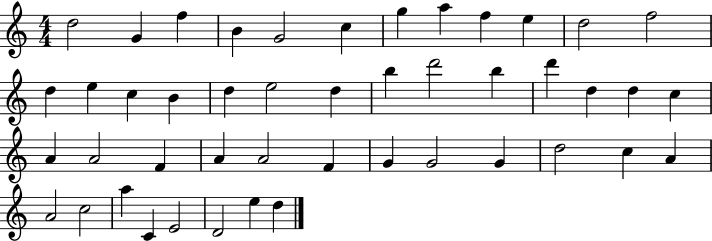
X:1
T:
M:4/4
L:1/8
K:C
d4 G2 f2 | B2 G4 c2 | g2 a2 f2 e2 | d4 f4 |
d2 e2 c2 B2 | d2 e4 d2 | b2 d'4 b2 | d'2 d2 d2 c2 |
A2 A4 F2 | A2 A4 F2 | G2 G4 G2 | d4 c2 A2 |
A4 c4 | a2 C2 E4 | D4 e2 d2 |]